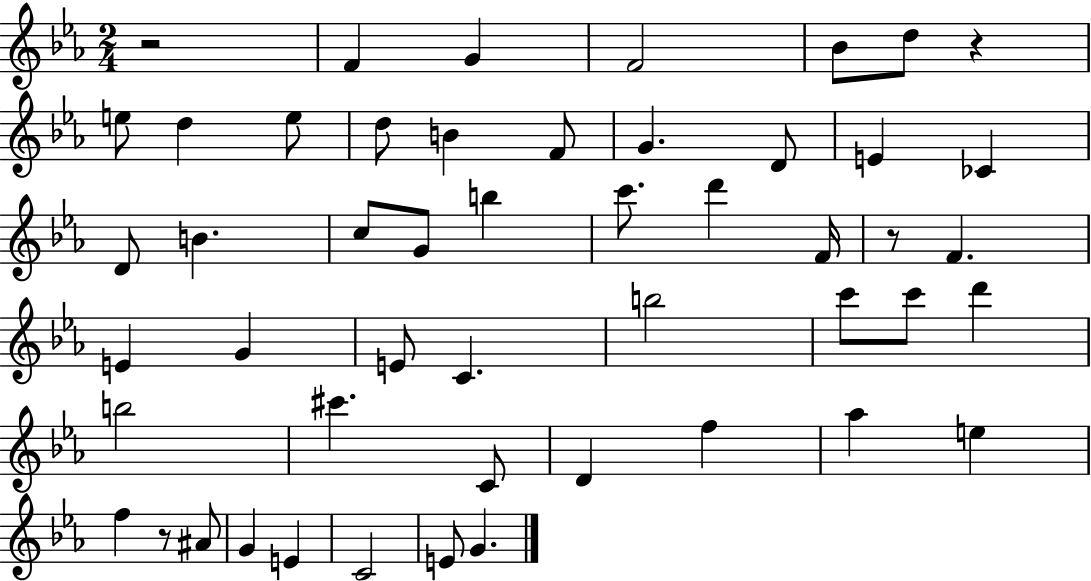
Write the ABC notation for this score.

X:1
T:
M:2/4
L:1/8
K:Eb
z4 | F2 G2 | F4 | B d z2 |
=e d2 =e | d =B2 F | G3 D | =E2 _C2 |
D =B3 | c G =b2 | c'3/2 d'2 F/2 | z F3 |
=E2 G2 | =E C3 | =b4 | c' c' d'2 |
=b4 | ^c'3 =C | D2 f2 | a2 =e2 |
f2 z ^A | G2 =E2 | C4 | =E G3 |]